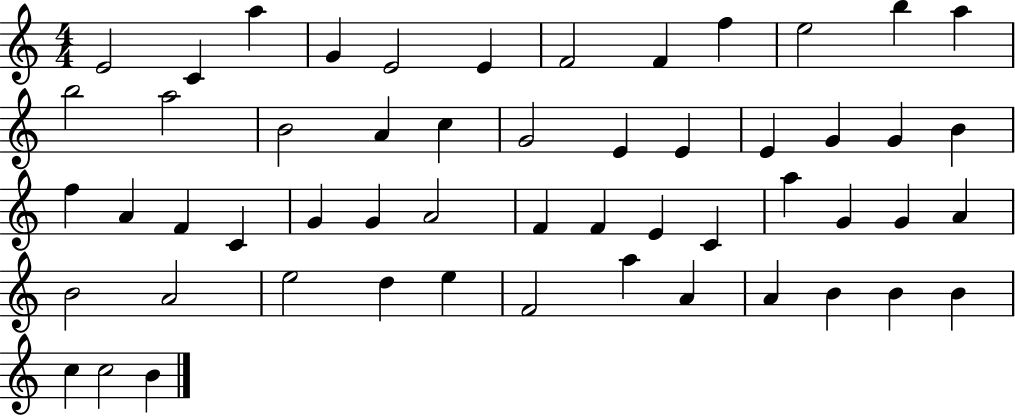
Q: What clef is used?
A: treble